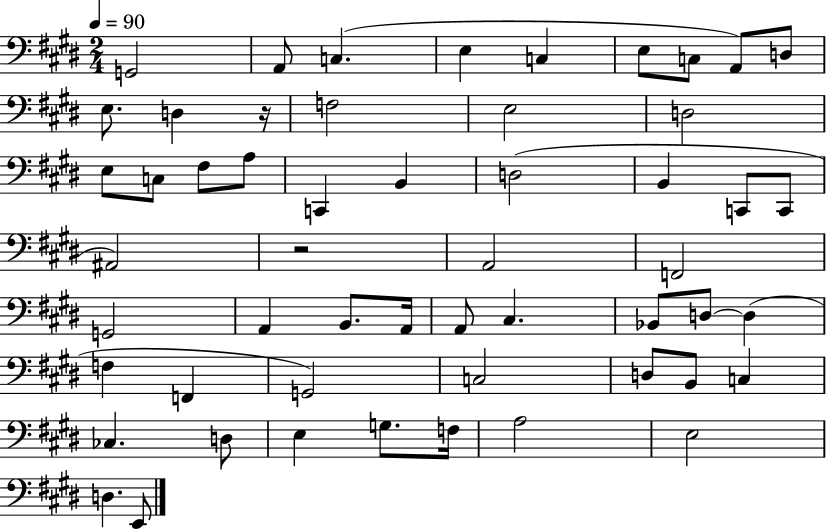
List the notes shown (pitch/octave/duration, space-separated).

G2/h A2/e C3/q. E3/q C3/q E3/e C3/e A2/e D3/e E3/e. D3/q R/s F3/h E3/h D3/h E3/e C3/e F#3/e A3/e C2/q B2/q D3/h B2/q C2/e C2/e A#2/h R/h A2/h F2/h G2/h A2/q B2/e. A2/s A2/e C#3/q. Bb2/e D3/e D3/q F3/q F2/q G2/h C3/h D3/e B2/e C3/q Cb3/q. D3/e E3/q G3/e. F3/s A3/h E3/h D3/q. E2/e